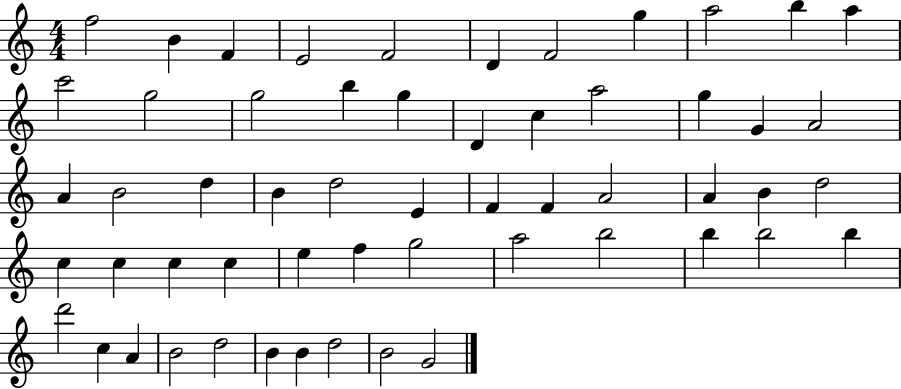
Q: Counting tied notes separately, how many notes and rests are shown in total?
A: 56